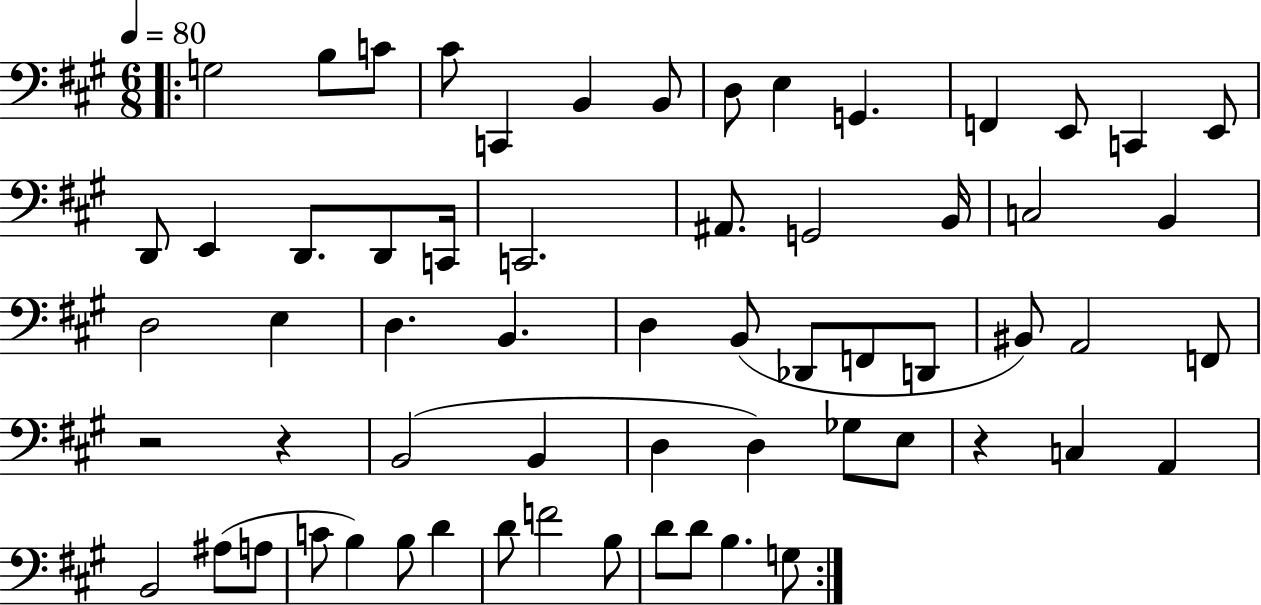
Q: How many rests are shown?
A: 3